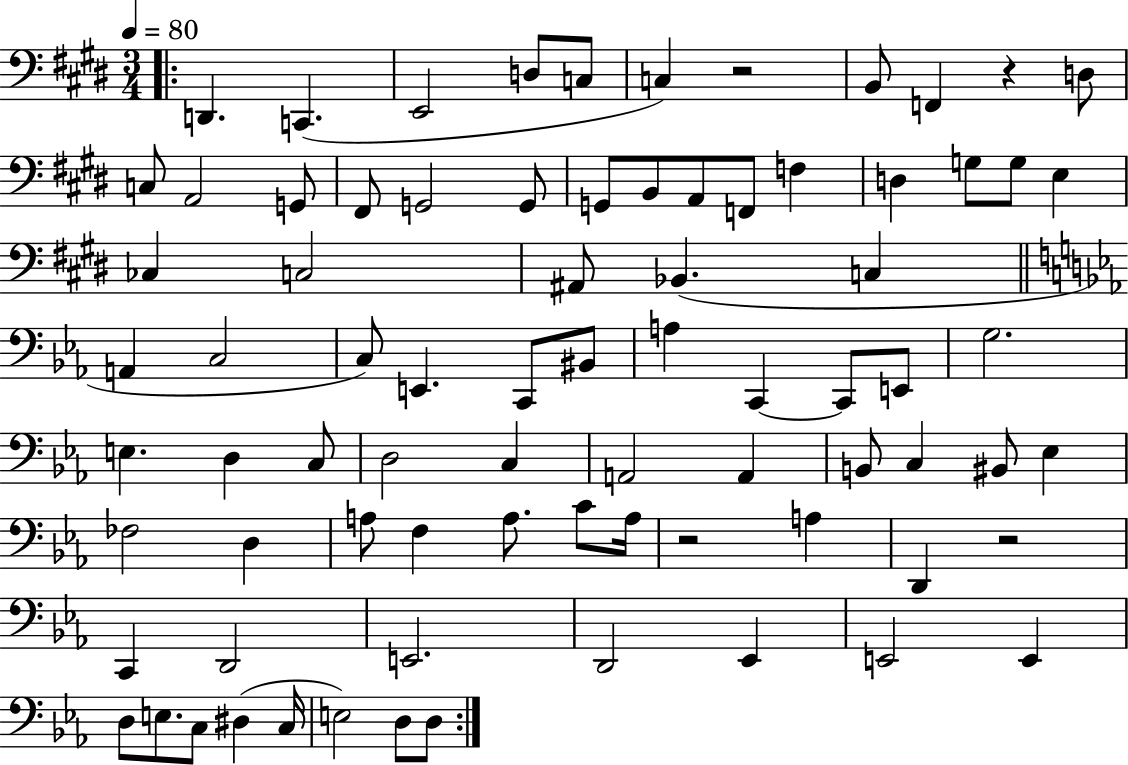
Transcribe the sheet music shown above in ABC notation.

X:1
T:
M:3/4
L:1/8
Q:1/4=80
K:E clef=bass
|: =D,,3 (=C,,3 | E,,4 =D, =C, | =C,2) z4 | B,, =F,,2 z2 =D, |
=C, A,,4 =G,, | F,, =G,,4 =G,, | =G,, B,, A,, =F,, =F,2 | =D,2 =G, =G, E,2 |
_C,2 =C,4 | ^A,, (_B,,3 =C,2 ||
K:Eb clef=bass
=A,,2 C,4 | C,) =E,,3 C,, ^B,, | =A,2 C,,2- C,, =E,, | G,6 |
=E,3 D,2 C, | D,4 C,2 | =A,,4 =A,,2 | =B,, C,2 ^B,, E,2 |
_F,4 D,2 | =A, F,2 =A,3/2 C =A,/2 | z4 =A,2 | D,,2 z4 |
C,,2 D,,4 | =E,,6 | D,,4 E,,2 | =E,,4 =E,,2 |
D, =E,3/2 C, (^D,2 C,/2 | =E,4) D, D, :|